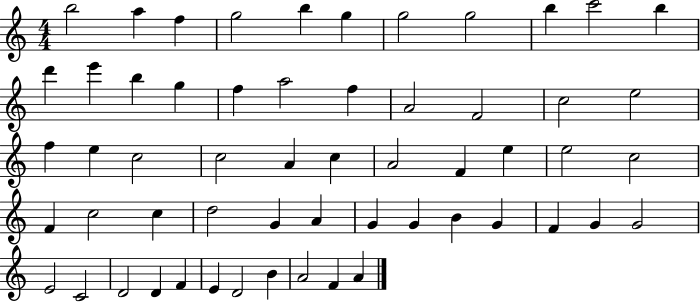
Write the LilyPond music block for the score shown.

{
  \clef treble
  \numericTimeSignature
  \time 4/4
  \key c \major
  b''2 a''4 f''4 | g''2 b''4 g''4 | g''2 g''2 | b''4 c'''2 b''4 | \break d'''4 e'''4 b''4 g''4 | f''4 a''2 f''4 | a'2 f'2 | c''2 e''2 | \break f''4 e''4 c''2 | c''2 a'4 c''4 | a'2 f'4 e''4 | e''2 c''2 | \break f'4 c''2 c''4 | d''2 g'4 a'4 | g'4 g'4 b'4 g'4 | f'4 g'4 g'2 | \break e'2 c'2 | d'2 d'4 f'4 | e'4 d'2 b'4 | a'2 f'4 a'4 | \break \bar "|."
}